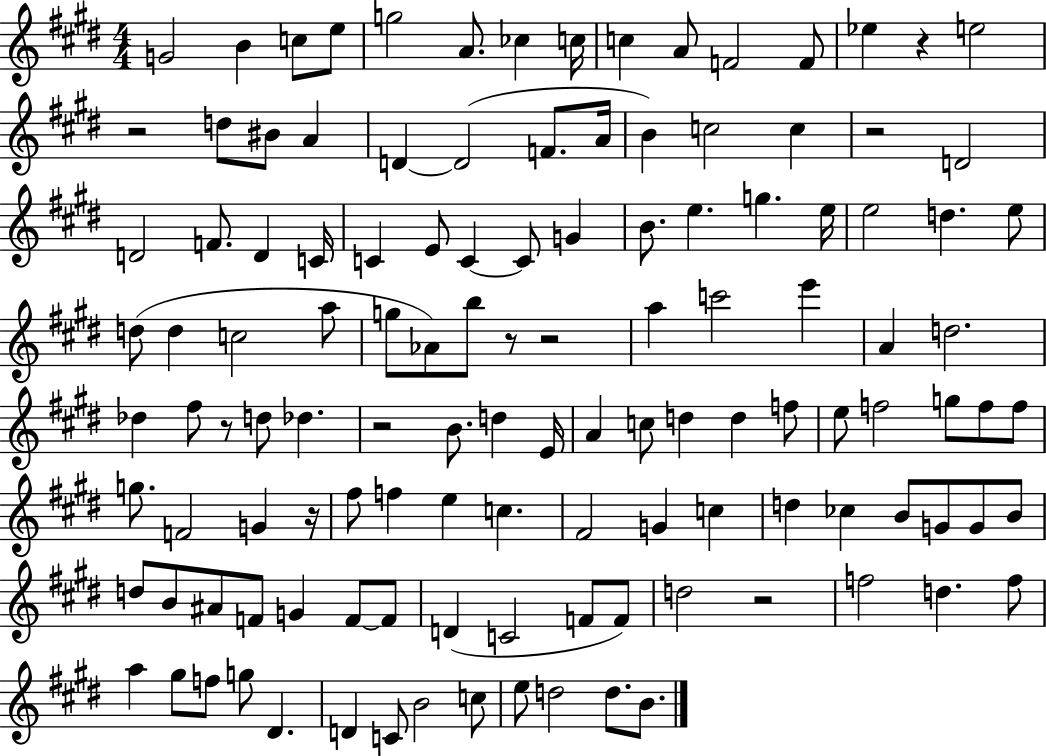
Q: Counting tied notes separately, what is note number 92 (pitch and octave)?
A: F4